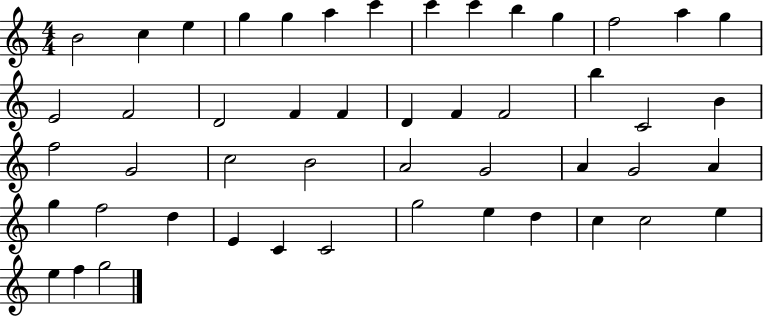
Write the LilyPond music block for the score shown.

{
  \clef treble
  \numericTimeSignature
  \time 4/4
  \key c \major
  b'2 c''4 e''4 | g''4 g''4 a''4 c'''4 | c'''4 c'''4 b''4 g''4 | f''2 a''4 g''4 | \break e'2 f'2 | d'2 f'4 f'4 | d'4 f'4 f'2 | b''4 c'2 b'4 | \break f''2 g'2 | c''2 b'2 | a'2 g'2 | a'4 g'2 a'4 | \break g''4 f''2 d''4 | e'4 c'4 c'2 | g''2 e''4 d''4 | c''4 c''2 e''4 | \break e''4 f''4 g''2 | \bar "|."
}